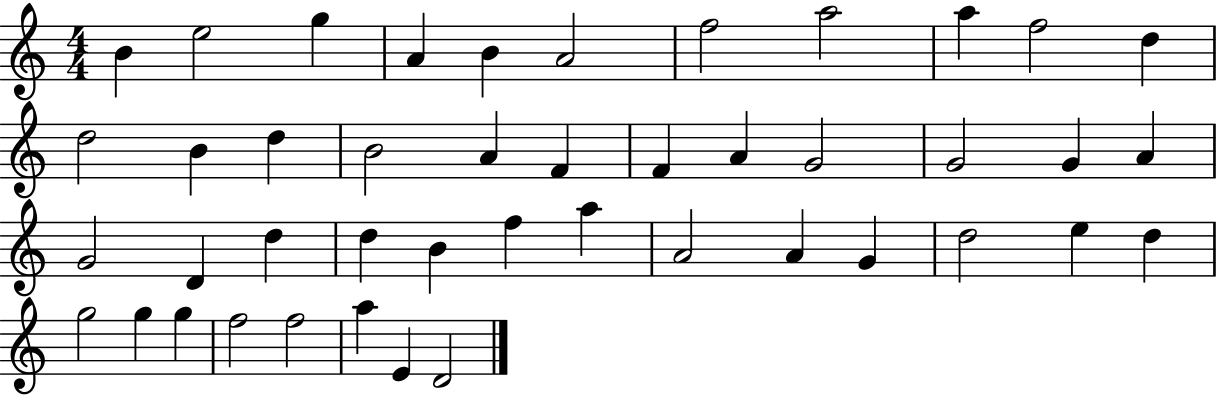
B4/q E5/h G5/q A4/q B4/q A4/h F5/h A5/h A5/q F5/h D5/q D5/h B4/q D5/q B4/h A4/q F4/q F4/q A4/q G4/h G4/h G4/q A4/q G4/h D4/q D5/q D5/q B4/q F5/q A5/q A4/h A4/q G4/q D5/h E5/q D5/q G5/h G5/q G5/q F5/h F5/h A5/q E4/q D4/h